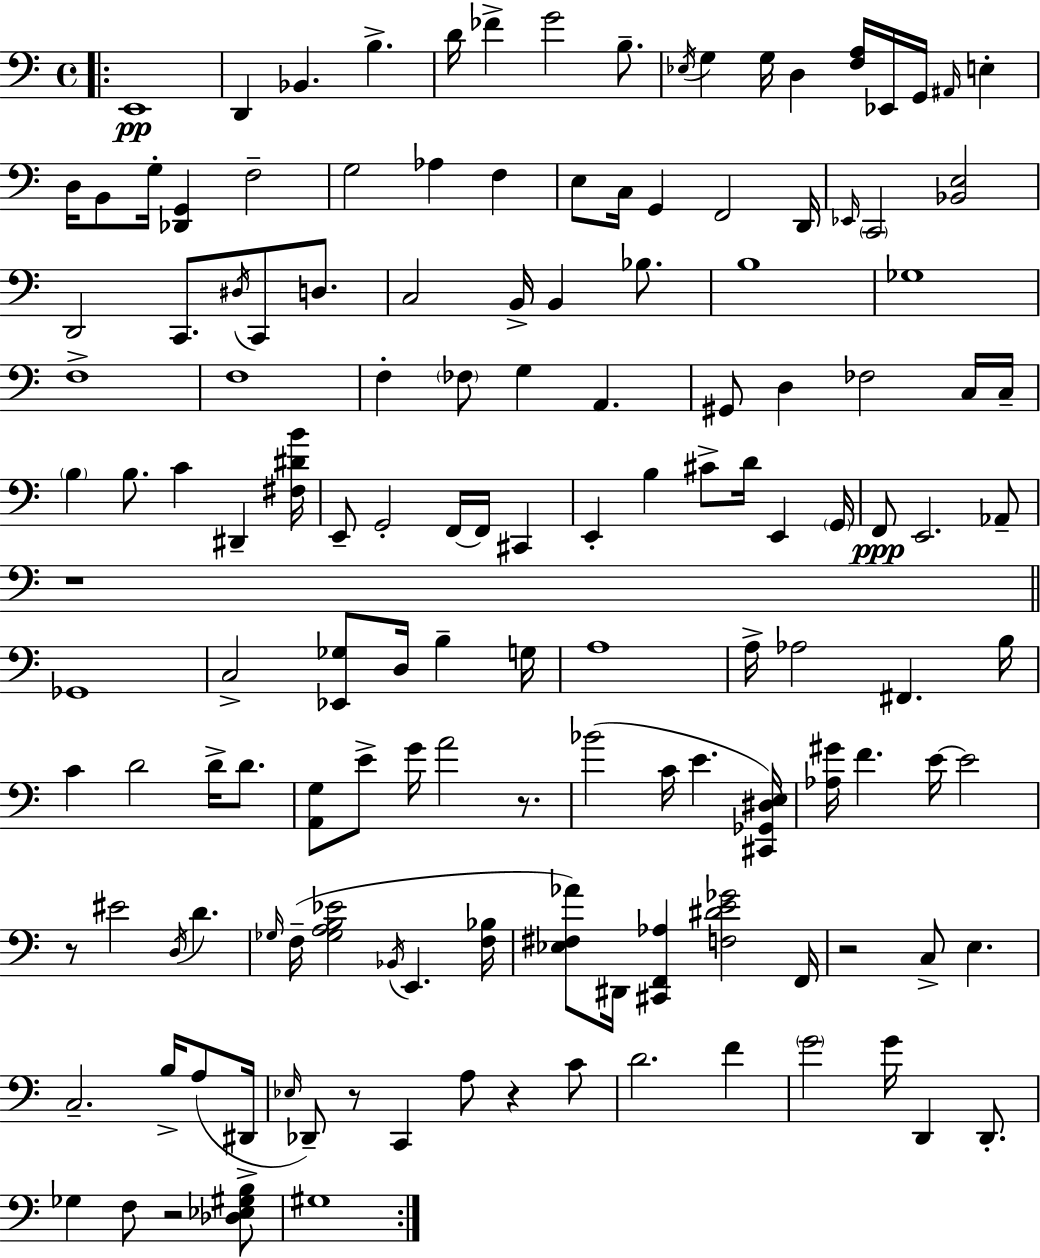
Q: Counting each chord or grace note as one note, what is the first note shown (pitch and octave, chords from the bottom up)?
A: E2